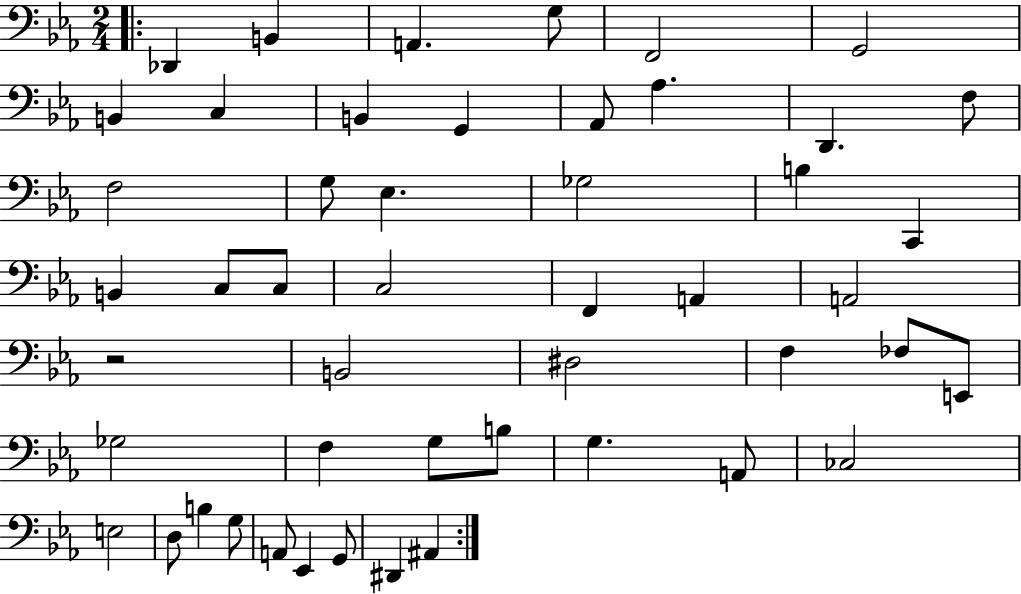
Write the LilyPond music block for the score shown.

{
  \clef bass
  \numericTimeSignature
  \time 2/4
  \key ees \major
  \repeat volta 2 { \bar ".|:" des,4 b,4 | a,4. g8 | f,2 | g,2 | \break b,4 c4 | b,4 g,4 | aes,8 aes4. | d,4. f8 | \break f2 | g8 ees4. | ges2 | b4 c,4 | \break b,4 c8 c8 | c2 | f,4 a,4 | a,2 | \break r2 | b,2 | dis2 | f4 fes8 e,8 | \break ges2 | f4 g8 b8 | g4. a,8 | ces2 | \break e2 | d8 b4 g8 | a,8 ees,4 g,8 | dis,4 ais,4 | \break }
}